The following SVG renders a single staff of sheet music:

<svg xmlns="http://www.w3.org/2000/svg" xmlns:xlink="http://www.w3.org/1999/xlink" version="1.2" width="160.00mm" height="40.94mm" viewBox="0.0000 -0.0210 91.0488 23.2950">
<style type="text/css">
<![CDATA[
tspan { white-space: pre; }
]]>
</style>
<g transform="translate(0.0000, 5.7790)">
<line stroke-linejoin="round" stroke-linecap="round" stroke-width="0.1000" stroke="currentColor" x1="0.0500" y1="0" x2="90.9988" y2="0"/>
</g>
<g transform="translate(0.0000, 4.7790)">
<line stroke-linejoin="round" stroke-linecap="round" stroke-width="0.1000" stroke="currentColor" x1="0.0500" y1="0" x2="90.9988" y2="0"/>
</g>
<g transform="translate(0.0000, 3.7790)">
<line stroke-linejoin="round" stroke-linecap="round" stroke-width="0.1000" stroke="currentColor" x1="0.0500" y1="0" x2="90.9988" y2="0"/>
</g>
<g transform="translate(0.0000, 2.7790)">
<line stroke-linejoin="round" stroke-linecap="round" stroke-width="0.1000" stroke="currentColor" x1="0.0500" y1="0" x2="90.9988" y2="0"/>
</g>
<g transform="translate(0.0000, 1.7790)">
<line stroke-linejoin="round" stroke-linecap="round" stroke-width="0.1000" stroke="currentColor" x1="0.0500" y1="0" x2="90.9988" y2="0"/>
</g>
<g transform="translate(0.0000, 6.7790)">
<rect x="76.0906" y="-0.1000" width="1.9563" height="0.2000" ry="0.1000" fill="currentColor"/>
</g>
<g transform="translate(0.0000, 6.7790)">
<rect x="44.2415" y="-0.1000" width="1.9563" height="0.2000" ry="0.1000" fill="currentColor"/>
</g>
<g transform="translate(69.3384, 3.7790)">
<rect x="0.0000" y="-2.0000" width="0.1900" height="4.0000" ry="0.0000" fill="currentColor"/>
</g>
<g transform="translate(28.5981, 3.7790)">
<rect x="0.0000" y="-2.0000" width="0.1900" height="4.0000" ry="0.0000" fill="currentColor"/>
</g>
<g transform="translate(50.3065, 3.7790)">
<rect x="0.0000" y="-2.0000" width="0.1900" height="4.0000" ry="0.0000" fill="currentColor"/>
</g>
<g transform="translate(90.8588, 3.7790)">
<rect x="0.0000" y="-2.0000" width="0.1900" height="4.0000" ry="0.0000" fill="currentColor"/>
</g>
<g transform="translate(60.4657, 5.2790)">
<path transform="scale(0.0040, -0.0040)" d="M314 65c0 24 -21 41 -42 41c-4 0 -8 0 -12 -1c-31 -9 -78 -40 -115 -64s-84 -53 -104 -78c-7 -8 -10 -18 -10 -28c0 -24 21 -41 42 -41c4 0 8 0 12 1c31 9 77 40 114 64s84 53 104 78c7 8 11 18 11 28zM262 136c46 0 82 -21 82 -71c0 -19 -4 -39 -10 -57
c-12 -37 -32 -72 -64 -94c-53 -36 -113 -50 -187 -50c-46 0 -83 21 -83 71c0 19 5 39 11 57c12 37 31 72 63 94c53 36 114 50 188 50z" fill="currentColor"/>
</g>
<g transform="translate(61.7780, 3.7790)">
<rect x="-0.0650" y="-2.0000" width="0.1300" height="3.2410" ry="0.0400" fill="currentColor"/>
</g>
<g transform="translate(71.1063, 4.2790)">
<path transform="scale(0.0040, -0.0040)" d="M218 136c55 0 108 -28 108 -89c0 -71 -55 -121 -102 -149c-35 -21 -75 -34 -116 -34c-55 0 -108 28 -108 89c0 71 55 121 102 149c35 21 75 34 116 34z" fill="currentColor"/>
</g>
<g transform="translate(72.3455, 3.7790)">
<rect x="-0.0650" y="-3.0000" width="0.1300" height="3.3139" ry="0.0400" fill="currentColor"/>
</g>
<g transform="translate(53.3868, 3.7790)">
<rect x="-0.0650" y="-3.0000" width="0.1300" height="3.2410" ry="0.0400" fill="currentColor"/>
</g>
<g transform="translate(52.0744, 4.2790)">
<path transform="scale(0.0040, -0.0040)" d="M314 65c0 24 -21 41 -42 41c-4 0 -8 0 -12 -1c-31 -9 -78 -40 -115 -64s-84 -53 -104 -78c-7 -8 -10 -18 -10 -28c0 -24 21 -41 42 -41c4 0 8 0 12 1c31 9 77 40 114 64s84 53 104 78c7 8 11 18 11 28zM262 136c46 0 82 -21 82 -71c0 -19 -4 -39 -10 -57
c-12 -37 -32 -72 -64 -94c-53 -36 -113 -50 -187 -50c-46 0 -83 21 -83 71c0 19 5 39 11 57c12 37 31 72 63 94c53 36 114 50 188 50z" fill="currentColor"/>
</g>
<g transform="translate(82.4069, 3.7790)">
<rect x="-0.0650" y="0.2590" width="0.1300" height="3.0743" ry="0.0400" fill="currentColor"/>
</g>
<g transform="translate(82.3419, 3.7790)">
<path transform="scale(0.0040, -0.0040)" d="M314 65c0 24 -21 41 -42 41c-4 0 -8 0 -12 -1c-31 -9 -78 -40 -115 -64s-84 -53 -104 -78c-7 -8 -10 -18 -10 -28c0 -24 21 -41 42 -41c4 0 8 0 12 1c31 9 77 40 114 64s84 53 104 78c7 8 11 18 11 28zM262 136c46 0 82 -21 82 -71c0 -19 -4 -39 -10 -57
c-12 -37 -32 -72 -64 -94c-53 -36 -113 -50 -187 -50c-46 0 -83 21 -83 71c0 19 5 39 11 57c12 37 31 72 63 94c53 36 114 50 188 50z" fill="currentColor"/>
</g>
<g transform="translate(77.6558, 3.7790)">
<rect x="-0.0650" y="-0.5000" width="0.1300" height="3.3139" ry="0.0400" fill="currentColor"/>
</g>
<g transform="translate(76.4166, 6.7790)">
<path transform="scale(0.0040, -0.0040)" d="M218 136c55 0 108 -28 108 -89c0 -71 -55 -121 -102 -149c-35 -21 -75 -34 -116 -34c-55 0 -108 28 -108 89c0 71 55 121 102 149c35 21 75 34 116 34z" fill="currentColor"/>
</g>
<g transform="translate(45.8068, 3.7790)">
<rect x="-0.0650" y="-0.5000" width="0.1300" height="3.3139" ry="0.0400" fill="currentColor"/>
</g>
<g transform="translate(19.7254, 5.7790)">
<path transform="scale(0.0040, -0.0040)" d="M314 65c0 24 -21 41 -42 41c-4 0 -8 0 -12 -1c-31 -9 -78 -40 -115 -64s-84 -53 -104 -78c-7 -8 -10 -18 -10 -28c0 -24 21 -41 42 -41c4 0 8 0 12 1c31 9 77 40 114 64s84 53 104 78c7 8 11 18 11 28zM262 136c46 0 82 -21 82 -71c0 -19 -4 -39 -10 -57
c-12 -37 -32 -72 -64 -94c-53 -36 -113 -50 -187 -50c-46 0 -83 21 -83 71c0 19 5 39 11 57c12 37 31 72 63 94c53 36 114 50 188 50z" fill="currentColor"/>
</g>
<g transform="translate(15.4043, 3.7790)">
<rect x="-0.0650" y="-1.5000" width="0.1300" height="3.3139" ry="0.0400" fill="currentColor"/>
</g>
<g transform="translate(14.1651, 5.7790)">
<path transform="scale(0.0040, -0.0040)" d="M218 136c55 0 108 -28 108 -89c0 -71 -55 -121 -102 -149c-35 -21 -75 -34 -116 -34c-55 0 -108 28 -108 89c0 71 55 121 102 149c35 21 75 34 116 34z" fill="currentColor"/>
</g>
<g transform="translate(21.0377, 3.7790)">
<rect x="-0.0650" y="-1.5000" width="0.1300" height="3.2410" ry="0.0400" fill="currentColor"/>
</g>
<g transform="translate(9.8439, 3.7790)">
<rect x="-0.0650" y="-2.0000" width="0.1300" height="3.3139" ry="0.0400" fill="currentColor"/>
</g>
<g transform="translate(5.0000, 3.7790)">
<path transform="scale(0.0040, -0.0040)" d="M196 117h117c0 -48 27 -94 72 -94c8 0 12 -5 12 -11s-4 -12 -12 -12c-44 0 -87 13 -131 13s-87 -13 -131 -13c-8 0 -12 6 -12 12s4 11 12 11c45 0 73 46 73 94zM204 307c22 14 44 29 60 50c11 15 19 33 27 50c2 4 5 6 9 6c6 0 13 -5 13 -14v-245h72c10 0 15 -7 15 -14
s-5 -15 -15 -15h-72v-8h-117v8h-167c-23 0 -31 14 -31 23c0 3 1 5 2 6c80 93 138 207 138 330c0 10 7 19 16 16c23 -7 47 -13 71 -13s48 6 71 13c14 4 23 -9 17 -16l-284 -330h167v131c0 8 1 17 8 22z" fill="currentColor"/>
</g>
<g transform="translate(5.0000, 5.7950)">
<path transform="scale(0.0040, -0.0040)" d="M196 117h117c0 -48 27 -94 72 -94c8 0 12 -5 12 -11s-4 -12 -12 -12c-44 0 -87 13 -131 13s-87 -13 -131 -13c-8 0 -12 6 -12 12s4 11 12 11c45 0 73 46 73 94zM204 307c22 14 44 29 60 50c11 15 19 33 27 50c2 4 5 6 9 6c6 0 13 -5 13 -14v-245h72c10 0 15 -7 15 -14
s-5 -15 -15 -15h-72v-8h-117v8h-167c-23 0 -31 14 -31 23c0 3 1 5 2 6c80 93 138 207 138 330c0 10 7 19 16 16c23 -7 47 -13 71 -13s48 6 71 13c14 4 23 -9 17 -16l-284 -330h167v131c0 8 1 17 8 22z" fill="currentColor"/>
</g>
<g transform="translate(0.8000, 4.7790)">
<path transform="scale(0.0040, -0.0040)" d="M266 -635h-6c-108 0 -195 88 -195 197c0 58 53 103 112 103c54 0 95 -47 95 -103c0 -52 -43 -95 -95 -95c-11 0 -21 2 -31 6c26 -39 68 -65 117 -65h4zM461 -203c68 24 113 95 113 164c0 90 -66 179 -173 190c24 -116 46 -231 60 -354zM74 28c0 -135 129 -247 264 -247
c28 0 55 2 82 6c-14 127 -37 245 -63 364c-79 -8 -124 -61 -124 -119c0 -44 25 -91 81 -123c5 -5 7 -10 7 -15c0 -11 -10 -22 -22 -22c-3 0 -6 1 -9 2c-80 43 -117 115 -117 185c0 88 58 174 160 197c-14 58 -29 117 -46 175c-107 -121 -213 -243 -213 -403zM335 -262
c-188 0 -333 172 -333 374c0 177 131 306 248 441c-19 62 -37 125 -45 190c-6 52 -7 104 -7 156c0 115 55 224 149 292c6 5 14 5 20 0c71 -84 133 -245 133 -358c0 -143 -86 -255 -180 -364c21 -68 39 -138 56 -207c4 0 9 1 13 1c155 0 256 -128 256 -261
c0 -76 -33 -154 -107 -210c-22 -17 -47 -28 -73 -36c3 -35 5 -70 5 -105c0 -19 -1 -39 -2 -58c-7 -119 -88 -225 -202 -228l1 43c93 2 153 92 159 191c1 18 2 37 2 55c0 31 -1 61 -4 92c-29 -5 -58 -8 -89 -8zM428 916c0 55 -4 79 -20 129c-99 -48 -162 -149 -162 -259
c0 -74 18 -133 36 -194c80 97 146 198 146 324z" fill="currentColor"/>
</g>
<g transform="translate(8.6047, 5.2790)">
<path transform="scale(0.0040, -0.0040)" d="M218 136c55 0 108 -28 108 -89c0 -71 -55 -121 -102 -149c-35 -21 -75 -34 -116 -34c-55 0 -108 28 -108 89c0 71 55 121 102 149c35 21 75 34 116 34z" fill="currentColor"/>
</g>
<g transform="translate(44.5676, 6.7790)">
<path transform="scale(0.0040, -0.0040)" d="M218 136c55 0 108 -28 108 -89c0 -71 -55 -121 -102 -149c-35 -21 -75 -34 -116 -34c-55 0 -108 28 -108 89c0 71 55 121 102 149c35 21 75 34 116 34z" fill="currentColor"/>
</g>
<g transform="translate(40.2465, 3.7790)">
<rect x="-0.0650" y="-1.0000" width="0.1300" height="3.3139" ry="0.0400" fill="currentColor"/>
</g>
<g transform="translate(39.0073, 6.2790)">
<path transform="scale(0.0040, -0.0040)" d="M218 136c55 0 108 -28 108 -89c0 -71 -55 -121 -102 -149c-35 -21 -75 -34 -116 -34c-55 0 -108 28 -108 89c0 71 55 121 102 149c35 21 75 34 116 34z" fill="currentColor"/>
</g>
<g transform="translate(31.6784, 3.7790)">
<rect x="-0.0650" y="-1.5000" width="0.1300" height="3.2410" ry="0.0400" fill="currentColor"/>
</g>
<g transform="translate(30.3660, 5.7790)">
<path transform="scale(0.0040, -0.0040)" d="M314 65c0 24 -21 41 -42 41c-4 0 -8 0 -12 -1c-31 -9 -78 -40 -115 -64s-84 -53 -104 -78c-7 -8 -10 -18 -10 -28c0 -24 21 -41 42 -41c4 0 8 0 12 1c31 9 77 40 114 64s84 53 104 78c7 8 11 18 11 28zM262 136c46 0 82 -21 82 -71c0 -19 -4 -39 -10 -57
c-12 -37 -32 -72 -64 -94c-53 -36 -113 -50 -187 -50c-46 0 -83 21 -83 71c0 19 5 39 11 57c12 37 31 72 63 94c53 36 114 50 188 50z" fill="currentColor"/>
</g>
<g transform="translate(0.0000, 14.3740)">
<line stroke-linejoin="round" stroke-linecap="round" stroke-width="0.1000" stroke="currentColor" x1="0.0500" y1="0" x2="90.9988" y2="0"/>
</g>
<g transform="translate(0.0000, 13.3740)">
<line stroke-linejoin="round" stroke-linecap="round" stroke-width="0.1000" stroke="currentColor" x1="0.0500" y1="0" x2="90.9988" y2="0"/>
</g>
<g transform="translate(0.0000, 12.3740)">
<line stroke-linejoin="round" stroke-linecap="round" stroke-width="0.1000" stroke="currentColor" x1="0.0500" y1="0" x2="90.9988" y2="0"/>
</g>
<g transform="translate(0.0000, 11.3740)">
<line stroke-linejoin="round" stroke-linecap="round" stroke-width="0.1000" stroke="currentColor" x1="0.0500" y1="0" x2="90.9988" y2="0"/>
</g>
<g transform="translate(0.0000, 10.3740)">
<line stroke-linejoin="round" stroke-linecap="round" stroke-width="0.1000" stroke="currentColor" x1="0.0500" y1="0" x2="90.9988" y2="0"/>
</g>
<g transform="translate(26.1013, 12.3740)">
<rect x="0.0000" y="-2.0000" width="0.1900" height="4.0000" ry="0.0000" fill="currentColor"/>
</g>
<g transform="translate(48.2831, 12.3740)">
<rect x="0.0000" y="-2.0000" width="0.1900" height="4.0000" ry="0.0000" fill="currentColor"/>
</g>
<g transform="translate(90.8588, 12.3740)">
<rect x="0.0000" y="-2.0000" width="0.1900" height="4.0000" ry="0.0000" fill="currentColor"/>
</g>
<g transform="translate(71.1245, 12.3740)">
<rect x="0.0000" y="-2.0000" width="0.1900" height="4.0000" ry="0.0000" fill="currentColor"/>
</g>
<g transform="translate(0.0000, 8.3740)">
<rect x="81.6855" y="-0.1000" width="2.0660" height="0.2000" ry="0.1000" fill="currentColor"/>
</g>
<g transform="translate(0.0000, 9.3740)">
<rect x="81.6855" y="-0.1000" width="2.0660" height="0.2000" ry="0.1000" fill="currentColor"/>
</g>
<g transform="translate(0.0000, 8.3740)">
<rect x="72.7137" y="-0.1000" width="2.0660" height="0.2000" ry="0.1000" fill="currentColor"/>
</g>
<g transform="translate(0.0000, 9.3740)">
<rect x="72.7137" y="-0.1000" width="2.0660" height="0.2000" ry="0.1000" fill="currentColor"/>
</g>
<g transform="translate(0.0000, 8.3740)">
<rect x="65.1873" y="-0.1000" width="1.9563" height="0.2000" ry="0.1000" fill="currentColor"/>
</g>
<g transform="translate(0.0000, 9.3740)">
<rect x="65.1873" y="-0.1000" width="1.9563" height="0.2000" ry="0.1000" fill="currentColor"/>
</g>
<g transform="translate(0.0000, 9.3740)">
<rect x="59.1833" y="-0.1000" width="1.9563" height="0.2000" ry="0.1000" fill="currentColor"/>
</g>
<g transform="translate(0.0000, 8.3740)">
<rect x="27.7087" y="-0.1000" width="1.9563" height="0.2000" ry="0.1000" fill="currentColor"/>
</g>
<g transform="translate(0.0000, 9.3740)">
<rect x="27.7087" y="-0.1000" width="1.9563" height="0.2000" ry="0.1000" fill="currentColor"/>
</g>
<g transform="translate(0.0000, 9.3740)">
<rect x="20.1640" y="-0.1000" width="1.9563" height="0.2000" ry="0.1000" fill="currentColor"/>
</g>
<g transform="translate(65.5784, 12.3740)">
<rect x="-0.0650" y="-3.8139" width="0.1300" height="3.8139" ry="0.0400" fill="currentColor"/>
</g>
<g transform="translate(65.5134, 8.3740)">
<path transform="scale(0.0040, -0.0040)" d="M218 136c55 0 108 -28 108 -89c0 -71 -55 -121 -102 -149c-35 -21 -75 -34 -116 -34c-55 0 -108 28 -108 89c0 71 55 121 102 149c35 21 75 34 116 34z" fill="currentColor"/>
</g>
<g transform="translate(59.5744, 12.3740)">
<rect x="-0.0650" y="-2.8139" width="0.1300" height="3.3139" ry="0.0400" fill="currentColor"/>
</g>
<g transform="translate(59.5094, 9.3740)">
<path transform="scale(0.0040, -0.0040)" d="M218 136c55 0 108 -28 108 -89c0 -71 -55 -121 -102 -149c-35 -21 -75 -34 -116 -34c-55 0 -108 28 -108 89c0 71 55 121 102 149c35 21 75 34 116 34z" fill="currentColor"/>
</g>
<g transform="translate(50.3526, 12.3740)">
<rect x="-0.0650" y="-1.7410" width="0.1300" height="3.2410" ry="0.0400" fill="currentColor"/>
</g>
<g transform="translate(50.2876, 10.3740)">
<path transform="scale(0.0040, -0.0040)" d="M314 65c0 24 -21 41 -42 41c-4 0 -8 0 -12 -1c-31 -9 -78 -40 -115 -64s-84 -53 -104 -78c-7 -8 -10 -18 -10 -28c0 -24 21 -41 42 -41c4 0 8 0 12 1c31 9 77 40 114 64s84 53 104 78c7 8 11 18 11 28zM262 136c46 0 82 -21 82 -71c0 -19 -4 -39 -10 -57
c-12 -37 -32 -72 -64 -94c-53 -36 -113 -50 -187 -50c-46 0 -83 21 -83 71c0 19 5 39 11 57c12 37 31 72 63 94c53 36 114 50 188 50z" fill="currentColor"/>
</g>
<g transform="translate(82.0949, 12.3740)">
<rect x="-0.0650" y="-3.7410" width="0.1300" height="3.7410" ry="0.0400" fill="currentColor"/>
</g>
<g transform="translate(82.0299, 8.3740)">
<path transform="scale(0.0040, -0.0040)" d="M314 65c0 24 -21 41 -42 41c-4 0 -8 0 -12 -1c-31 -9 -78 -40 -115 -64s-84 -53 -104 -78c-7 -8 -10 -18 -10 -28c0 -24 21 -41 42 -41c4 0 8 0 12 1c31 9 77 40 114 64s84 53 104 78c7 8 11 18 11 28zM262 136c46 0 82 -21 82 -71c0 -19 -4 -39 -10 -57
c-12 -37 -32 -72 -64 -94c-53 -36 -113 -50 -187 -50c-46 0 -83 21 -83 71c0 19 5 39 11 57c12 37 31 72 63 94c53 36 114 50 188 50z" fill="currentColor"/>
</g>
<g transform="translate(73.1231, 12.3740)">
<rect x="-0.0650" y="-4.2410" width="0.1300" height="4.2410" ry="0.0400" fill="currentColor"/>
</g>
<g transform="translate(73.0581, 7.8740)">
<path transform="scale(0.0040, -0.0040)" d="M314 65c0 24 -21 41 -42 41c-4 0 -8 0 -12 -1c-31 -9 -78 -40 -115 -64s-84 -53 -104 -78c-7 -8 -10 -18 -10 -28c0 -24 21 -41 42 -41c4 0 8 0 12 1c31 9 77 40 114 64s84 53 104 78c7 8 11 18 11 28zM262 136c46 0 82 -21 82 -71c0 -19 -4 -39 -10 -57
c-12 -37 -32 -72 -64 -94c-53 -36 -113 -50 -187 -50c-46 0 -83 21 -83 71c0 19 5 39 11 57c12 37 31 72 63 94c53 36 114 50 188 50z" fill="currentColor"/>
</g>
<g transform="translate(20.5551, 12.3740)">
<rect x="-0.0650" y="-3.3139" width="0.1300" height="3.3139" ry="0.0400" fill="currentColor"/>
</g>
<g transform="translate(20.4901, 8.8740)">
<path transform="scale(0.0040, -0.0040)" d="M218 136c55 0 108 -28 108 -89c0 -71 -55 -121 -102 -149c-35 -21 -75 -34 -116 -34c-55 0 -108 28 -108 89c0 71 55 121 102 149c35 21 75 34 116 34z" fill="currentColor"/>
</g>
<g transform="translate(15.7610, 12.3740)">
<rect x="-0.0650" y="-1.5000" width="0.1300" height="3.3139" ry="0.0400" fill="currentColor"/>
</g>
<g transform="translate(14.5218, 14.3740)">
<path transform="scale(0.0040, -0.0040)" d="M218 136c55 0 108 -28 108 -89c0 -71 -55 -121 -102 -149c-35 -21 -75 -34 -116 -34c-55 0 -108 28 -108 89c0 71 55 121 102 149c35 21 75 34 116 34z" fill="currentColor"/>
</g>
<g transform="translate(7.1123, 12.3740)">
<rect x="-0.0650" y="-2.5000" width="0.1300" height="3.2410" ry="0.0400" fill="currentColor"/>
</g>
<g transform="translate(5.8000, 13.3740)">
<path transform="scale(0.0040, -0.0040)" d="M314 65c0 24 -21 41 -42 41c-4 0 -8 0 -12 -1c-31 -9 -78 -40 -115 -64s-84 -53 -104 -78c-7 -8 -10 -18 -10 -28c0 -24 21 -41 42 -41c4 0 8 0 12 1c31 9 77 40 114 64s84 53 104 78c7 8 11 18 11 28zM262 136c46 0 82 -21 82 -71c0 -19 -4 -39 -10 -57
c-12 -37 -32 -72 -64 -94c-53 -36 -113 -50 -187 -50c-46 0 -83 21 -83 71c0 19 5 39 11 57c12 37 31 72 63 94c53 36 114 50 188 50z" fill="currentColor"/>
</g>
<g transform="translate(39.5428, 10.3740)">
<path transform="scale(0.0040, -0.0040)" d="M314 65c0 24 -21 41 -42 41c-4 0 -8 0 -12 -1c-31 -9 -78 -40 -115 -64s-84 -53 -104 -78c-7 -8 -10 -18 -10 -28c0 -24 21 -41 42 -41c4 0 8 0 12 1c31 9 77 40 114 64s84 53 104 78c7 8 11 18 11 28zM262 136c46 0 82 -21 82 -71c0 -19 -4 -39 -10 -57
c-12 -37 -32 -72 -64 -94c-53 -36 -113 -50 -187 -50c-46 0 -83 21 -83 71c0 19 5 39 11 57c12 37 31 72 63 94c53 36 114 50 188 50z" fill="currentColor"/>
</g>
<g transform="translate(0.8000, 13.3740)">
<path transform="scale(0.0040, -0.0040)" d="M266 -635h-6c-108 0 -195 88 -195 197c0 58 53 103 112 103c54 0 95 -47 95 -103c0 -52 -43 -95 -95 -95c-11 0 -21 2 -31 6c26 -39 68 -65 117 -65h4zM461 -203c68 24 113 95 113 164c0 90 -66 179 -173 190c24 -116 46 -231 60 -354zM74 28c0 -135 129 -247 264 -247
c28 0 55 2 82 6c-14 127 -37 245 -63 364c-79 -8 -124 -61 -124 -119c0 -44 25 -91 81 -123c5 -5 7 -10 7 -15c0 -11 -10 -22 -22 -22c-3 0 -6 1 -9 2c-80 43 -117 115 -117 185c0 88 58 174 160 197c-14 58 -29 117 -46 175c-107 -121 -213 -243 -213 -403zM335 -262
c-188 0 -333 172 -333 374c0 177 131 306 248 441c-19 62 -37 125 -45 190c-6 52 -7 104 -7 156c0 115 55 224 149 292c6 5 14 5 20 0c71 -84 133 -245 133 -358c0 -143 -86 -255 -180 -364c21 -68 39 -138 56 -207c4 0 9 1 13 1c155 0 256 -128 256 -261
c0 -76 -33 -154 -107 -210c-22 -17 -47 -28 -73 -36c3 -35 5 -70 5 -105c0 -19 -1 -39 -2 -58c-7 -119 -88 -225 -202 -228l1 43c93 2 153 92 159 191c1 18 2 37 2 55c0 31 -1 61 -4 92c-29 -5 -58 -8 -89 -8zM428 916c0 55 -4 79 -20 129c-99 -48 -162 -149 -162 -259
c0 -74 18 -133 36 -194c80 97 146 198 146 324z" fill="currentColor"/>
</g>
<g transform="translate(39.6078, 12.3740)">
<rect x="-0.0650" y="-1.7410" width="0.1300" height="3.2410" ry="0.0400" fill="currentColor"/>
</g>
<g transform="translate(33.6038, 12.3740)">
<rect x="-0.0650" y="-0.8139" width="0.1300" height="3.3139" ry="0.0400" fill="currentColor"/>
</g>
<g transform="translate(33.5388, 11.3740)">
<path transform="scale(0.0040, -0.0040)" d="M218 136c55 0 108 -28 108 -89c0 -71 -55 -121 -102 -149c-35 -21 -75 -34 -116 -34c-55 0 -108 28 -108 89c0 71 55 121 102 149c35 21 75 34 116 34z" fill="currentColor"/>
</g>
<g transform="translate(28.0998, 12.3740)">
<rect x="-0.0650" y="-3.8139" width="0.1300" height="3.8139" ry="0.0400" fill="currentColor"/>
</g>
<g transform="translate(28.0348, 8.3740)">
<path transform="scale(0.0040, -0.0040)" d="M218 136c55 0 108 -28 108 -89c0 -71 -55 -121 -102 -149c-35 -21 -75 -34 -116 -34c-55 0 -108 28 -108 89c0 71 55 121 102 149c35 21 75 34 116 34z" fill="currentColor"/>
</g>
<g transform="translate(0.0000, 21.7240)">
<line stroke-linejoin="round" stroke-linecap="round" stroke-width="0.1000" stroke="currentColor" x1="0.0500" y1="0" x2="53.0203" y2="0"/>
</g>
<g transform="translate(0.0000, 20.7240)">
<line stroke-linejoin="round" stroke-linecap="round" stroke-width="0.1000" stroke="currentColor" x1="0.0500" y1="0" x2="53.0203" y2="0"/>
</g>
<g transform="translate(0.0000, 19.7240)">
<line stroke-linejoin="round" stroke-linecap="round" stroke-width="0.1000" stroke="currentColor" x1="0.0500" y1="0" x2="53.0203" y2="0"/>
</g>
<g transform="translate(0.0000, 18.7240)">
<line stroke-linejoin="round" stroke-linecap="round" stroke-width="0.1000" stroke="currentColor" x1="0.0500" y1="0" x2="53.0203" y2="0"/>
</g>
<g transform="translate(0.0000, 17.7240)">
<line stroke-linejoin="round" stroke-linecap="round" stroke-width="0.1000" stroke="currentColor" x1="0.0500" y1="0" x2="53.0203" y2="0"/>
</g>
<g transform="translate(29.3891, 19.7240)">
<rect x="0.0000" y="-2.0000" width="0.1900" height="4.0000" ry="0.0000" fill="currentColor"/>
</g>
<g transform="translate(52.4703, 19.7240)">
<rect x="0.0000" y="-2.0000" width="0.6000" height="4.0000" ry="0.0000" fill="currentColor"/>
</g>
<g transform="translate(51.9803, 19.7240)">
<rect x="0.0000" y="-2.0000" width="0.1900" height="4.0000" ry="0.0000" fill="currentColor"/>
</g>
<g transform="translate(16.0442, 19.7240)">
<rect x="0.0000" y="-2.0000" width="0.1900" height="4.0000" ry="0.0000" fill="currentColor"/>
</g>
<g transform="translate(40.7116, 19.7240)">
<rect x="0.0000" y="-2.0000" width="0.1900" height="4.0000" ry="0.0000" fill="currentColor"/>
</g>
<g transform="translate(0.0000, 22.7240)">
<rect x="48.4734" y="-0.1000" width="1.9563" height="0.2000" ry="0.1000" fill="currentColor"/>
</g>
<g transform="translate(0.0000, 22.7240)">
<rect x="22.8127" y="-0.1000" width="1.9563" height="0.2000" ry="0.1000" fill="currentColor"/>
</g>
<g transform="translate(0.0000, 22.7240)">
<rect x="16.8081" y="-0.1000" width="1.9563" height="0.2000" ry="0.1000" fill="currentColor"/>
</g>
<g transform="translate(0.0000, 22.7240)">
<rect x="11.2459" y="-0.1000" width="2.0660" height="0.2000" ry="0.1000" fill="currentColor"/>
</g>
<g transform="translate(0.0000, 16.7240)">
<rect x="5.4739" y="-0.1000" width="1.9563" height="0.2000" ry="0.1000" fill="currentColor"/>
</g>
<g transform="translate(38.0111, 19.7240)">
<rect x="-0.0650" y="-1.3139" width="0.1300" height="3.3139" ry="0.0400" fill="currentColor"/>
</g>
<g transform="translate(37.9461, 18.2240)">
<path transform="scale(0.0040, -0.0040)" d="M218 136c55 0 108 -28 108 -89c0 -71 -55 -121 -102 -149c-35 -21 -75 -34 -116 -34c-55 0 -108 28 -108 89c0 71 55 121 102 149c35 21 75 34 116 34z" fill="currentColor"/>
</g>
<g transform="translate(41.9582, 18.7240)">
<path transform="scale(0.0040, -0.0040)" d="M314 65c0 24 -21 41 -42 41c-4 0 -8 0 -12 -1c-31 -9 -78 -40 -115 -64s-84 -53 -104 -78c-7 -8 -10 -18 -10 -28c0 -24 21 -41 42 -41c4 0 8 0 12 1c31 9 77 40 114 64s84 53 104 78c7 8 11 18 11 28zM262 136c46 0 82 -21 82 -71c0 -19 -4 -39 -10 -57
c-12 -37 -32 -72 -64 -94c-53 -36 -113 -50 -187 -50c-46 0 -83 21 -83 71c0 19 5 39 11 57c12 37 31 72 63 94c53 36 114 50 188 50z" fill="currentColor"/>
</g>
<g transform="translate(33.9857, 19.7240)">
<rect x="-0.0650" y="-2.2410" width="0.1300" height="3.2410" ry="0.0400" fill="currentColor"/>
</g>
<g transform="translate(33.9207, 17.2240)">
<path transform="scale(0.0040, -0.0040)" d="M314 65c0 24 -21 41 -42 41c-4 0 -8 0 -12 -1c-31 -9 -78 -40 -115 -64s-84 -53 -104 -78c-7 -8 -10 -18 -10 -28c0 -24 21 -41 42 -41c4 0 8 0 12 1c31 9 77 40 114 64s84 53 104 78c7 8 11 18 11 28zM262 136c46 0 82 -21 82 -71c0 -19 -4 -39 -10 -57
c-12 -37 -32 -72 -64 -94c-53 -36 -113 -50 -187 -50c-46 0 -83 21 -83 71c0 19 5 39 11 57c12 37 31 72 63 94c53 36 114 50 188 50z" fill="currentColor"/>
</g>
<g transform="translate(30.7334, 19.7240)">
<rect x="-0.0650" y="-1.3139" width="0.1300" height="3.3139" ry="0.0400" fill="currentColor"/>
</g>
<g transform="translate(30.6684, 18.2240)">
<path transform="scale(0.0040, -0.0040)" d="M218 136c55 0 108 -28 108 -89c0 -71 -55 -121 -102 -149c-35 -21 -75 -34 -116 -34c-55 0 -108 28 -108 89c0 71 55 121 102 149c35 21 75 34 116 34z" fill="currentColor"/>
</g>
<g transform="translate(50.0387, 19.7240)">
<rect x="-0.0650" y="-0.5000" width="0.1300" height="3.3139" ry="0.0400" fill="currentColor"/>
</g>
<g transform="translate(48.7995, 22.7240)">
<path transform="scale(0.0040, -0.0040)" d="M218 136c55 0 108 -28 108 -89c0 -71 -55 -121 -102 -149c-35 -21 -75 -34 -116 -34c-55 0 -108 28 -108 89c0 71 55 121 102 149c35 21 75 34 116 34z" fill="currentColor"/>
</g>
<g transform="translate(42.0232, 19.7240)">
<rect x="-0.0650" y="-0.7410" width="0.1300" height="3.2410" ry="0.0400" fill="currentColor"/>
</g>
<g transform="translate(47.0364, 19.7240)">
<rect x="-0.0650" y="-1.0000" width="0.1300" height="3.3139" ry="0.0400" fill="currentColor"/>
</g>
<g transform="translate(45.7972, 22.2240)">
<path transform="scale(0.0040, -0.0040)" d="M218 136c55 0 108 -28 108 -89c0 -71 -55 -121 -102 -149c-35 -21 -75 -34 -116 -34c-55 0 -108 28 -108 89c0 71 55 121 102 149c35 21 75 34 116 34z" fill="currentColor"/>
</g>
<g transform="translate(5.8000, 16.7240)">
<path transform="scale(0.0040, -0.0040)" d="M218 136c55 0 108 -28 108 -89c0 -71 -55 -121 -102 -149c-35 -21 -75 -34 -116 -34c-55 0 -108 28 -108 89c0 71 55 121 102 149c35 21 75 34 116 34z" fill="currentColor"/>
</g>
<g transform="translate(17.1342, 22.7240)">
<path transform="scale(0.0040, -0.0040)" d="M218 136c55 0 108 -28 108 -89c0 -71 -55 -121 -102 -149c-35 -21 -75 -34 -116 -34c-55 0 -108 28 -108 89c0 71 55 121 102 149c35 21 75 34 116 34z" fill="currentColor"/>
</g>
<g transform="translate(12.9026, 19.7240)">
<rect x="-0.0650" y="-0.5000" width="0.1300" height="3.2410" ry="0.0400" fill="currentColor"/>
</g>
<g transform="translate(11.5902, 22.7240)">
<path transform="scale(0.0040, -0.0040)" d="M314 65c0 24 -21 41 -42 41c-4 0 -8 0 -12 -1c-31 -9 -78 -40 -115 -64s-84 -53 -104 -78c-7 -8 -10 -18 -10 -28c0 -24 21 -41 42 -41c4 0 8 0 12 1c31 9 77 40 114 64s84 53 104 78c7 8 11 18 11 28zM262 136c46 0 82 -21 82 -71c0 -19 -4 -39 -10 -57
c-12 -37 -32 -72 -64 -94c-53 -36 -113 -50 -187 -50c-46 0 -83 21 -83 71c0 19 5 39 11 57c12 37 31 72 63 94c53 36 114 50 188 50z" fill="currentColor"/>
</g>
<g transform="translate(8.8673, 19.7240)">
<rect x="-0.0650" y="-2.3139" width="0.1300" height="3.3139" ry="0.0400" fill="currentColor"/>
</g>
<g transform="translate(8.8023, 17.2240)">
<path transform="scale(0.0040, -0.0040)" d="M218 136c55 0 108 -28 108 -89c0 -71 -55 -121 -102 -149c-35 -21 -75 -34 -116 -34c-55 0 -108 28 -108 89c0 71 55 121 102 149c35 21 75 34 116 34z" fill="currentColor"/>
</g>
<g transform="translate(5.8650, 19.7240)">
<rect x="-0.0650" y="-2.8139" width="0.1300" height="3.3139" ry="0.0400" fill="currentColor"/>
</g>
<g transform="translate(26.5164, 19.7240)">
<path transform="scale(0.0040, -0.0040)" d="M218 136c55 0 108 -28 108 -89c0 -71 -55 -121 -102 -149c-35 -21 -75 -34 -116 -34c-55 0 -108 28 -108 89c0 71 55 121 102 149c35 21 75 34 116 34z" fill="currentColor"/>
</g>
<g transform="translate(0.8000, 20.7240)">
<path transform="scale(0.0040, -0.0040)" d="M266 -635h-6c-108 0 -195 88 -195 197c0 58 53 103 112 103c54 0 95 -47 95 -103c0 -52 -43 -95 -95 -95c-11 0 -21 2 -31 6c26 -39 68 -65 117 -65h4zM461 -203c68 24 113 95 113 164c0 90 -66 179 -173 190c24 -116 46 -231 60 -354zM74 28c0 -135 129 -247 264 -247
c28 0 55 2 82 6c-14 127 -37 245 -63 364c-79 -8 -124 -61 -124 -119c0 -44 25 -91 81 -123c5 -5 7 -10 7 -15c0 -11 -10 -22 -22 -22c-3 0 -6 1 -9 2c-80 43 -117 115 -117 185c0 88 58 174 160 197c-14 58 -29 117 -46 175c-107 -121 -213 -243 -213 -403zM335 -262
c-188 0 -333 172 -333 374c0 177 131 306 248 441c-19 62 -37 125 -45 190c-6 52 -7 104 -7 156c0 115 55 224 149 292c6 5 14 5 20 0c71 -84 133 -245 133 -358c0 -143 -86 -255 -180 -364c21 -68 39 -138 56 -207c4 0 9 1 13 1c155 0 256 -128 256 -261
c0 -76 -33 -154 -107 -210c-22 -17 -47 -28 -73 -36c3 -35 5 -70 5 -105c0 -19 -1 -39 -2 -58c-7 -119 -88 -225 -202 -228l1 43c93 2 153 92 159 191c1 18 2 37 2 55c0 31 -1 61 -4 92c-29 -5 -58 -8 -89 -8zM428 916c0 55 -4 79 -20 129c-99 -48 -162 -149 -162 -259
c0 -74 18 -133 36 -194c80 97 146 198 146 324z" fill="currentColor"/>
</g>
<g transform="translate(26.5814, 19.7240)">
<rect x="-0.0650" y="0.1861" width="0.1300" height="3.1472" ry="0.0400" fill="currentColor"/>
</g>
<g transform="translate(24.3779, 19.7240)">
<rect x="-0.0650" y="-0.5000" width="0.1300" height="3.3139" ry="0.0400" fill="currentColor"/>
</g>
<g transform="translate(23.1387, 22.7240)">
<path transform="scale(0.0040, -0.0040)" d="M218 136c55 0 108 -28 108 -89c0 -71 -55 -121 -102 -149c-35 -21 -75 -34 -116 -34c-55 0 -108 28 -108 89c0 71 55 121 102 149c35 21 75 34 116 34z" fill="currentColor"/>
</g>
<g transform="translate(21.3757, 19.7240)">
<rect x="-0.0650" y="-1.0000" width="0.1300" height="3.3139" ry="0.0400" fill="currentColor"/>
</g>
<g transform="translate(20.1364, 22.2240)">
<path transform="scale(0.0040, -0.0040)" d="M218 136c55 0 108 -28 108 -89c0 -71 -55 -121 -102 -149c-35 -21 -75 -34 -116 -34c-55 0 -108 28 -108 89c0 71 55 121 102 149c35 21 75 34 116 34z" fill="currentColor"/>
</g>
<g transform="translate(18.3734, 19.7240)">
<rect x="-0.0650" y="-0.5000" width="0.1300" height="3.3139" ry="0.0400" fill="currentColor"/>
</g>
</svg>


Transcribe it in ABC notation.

X:1
T:
M:4/4
L:1/8
K:C
F2 E2 E4 | E4 D2 C2 | A4 F4 | A2 C2 B4 |
G4 E2 b2 | c'2 d2 f4 | f4 a2 c'2 | d'4 c'4 |
a2 g2 C4 | C2 D2 C2 B2 | e2 g4 e2 | d4 D2 C2 |]